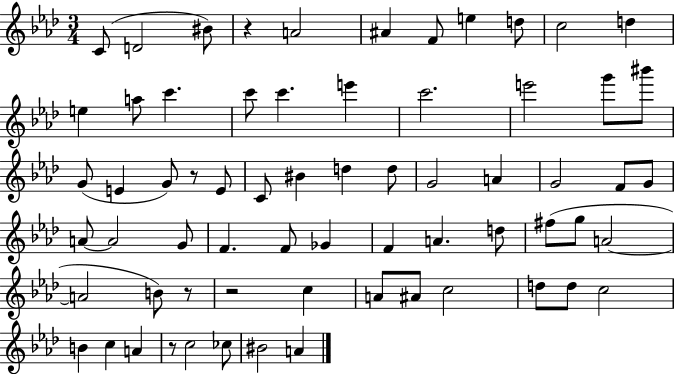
C4/e D4/h B#4/e R/q A4/h A#4/q F4/e E5/q D5/e C5/h D5/q E5/q A5/e C6/q. C6/e C6/q. E6/q C6/h. E6/h G6/e B#6/e G4/e E4/q G4/e R/e E4/e C4/e B#4/q D5/q D5/e G4/h A4/q G4/h F4/e G4/e A4/e A4/h G4/e F4/q. F4/e Gb4/q F4/q A4/q. D5/e F#5/e G5/e A4/h A4/h B4/e R/e R/h C5/q A4/e A#4/e C5/h D5/e D5/e C5/h B4/q C5/q A4/q R/e C5/h Cb5/e B#4/h A4/q